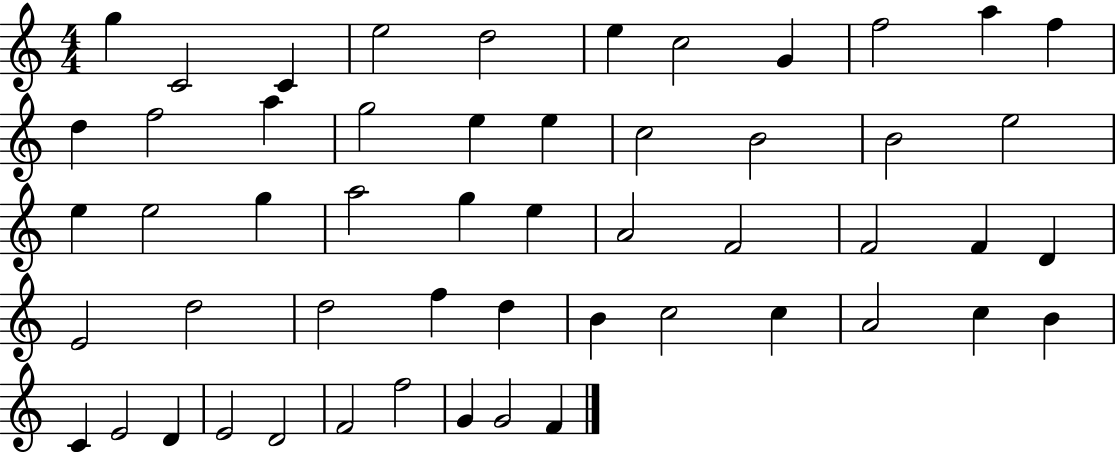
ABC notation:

X:1
T:
M:4/4
L:1/8
K:C
g2 C4 C2 | e4 d4 | e2 c4 G2 | f4 a2 f2 |
d2 f4 a2 | g4 e2 e2 | c4 B4 | B4 e4 |
e2 e4 g2 | a4 g2 e2 | A4 F4 | F4 F2 D2 |
E4 d4 | d4 f2 d2 | B2 c4 c2 | A4 c2 B2 |
C2 E4 D2 | E4 D4 | F4 f4 | G2 G4 F2 |]